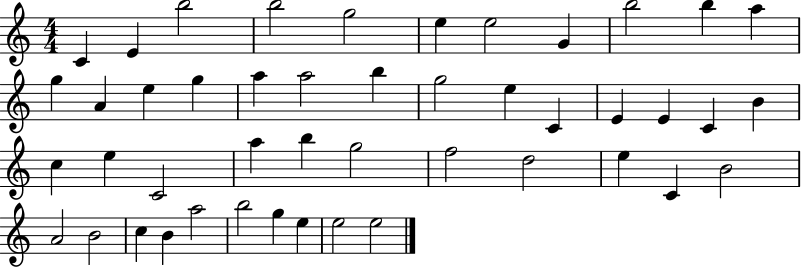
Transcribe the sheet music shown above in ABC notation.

X:1
T:
M:4/4
L:1/8
K:C
C2 E2 b4 | b4 g4 | e2 e4 G2 | b4 b2 a2 |
g2 A2 e2 g2 | a2 a4 b2 | g4 e2 C2 | E2 E2 C2 B2 |
c2 e2 C4 | a2 b2 g4 | f4 d4 | e2 C2 B4 |
A4 B4 | c2 B2 a4 | b4 g2 e2 | e4 e4 |]